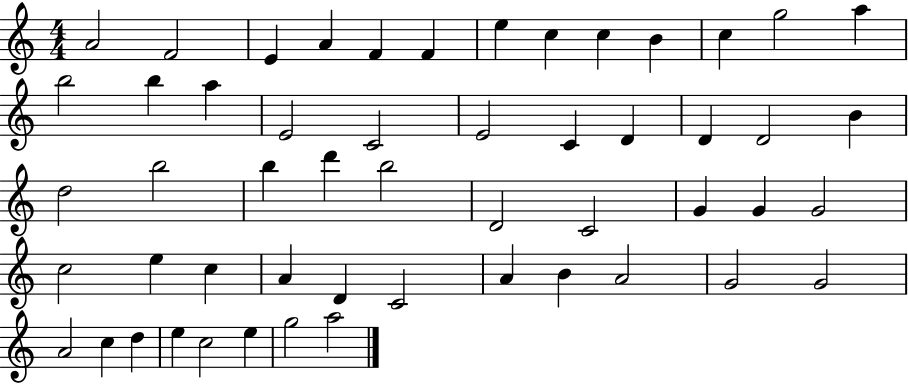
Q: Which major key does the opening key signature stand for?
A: C major